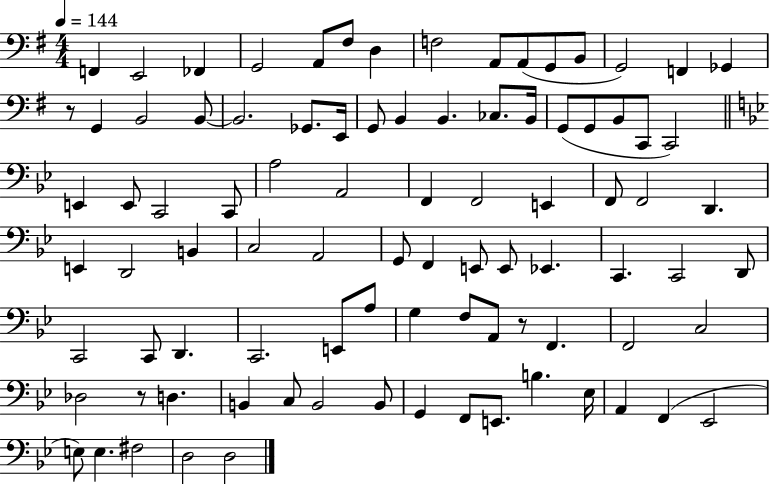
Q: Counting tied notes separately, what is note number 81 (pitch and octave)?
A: F2